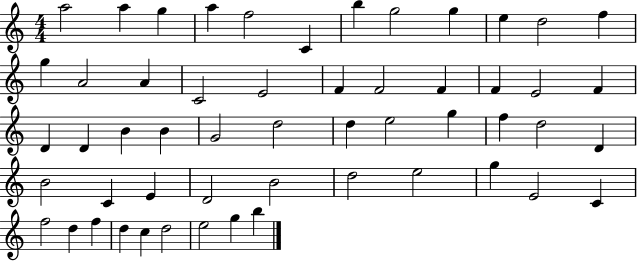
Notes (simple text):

A5/h A5/q G5/q A5/q F5/h C4/q B5/q G5/h G5/q E5/q D5/h F5/q G5/q A4/h A4/q C4/h E4/h F4/q F4/h F4/q F4/q E4/h F4/q D4/q D4/q B4/q B4/q G4/h D5/h D5/q E5/h G5/q F5/q D5/h D4/q B4/h C4/q E4/q D4/h B4/h D5/h E5/h G5/q E4/h C4/q F5/h D5/q F5/q D5/q C5/q D5/h E5/h G5/q B5/q